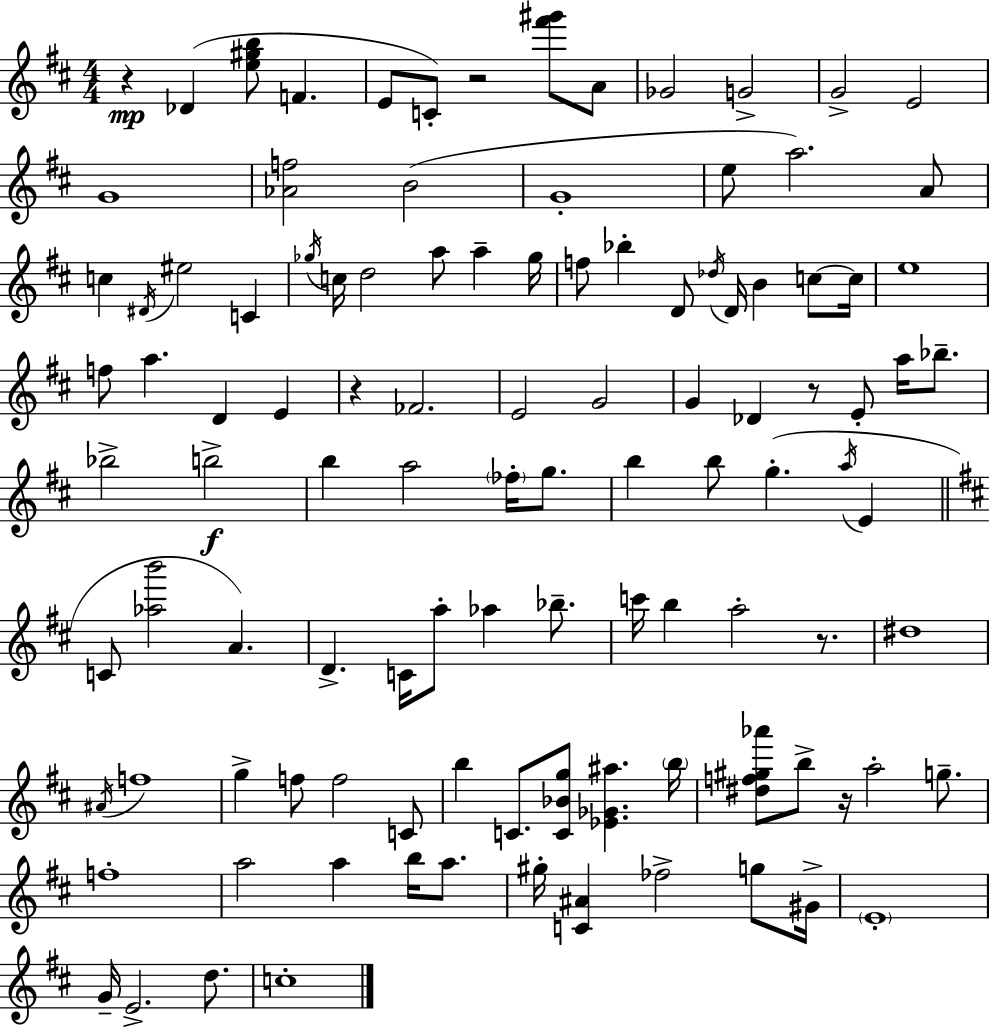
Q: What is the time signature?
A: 4/4